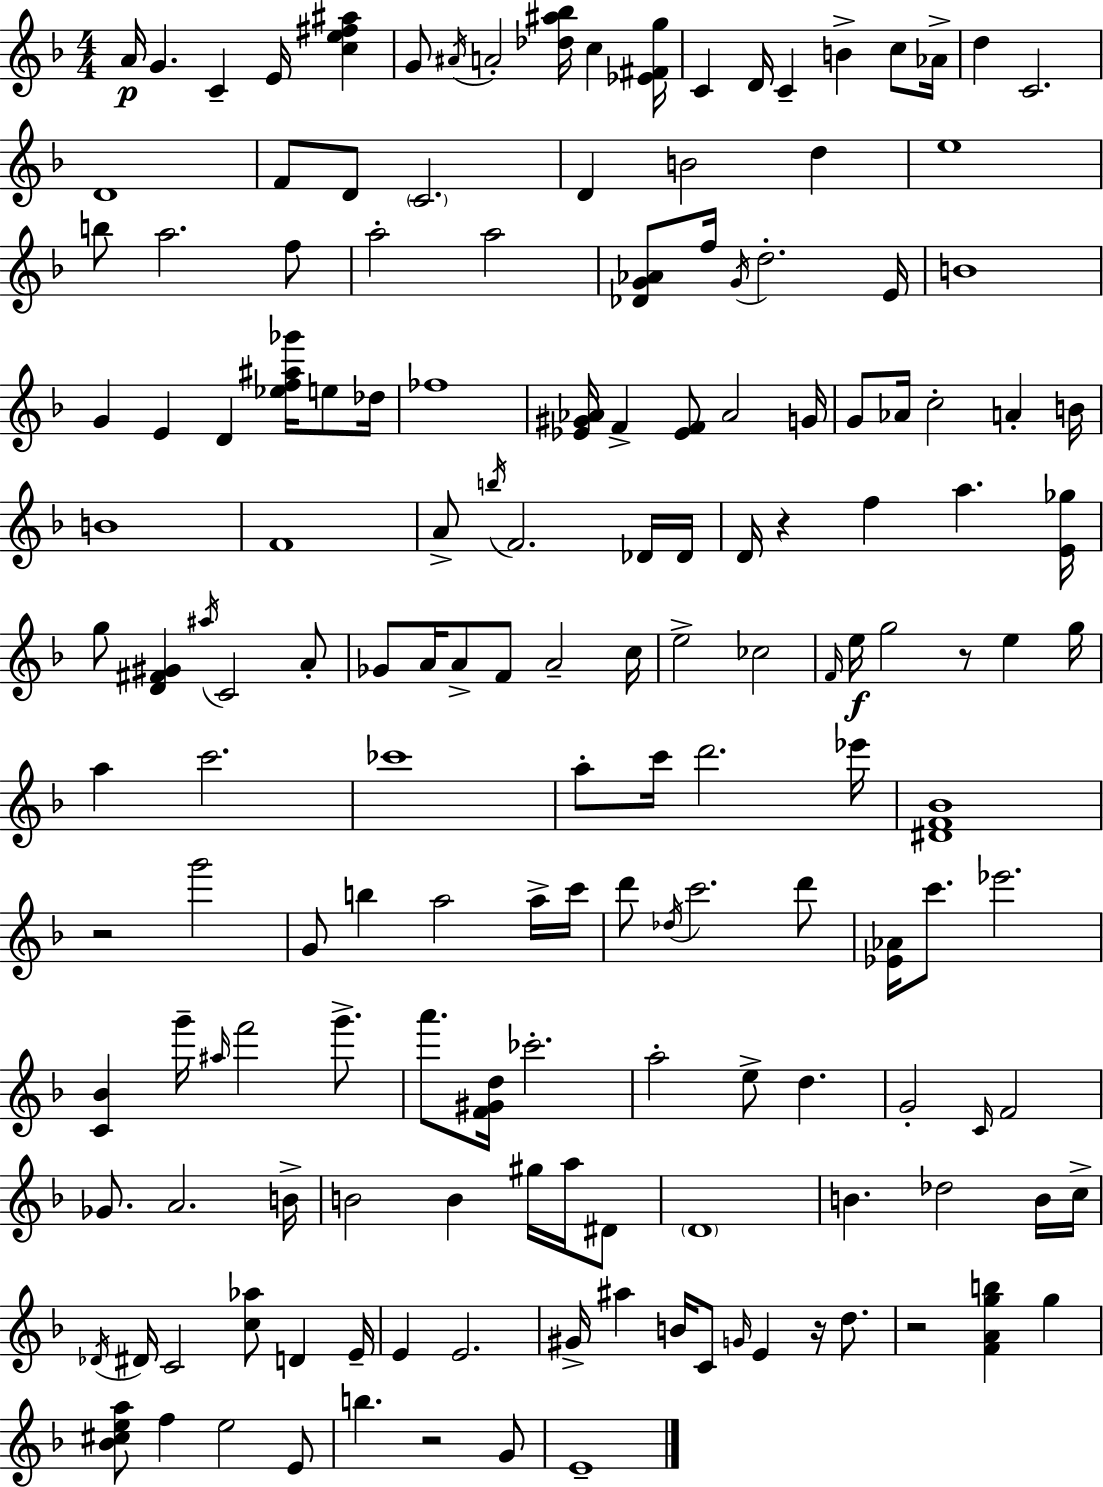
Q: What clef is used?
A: treble